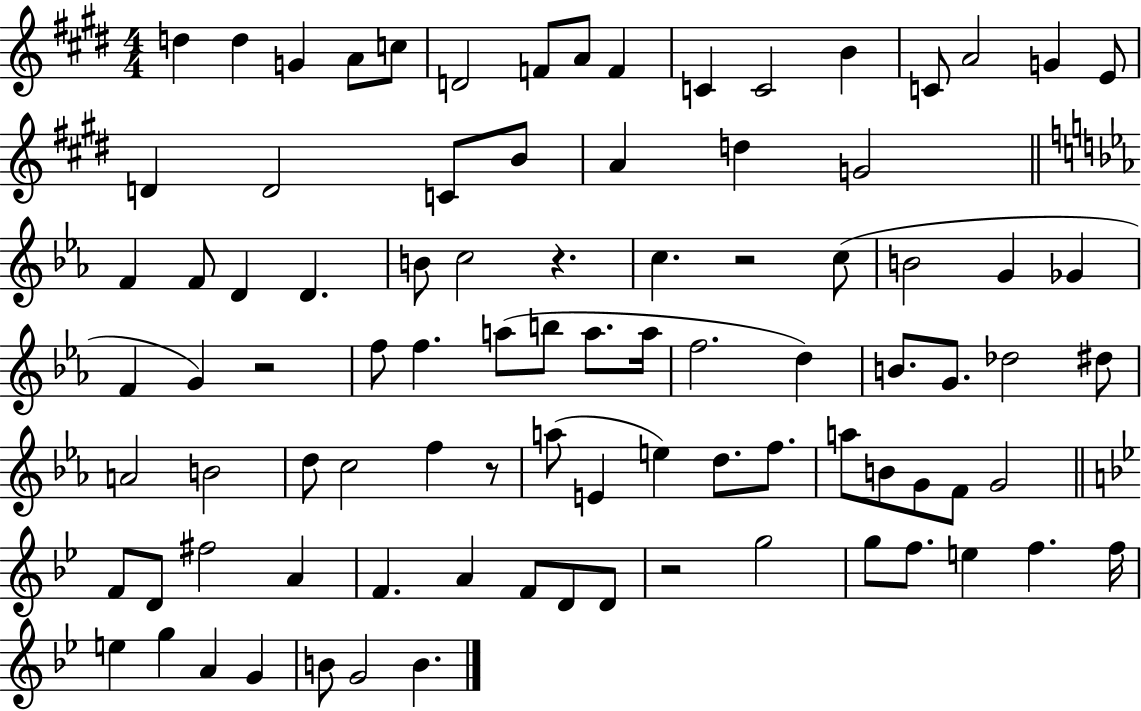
D5/q D5/q G4/q A4/e C5/e D4/h F4/e A4/e F4/q C4/q C4/h B4/q C4/e A4/h G4/q E4/e D4/q D4/h C4/e B4/e A4/q D5/q G4/h F4/q F4/e D4/q D4/q. B4/e C5/h R/q. C5/q. R/h C5/e B4/h G4/q Gb4/q F4/q G4/q R/h F5/e F5/q. A5/e B5/e A5/e. A5/s F5/h. D5/q B4/e. G4/e. Db5/h D#5/e A4/h B4/h D5/e C5/h F5/q R/e A5/e E4/q E5/q D5/e. F5/e. A5/e B4/e G4/e F4/e G4/h F4/e D4/e F#5/h A4/q F4/q. A4/q F4/e D4/e D4/e R/h G5/h G5/e F5/e. E5/q F5/q. F5/s E5/q G5/q A4/q G4/q B4/e G4/h B4/q.